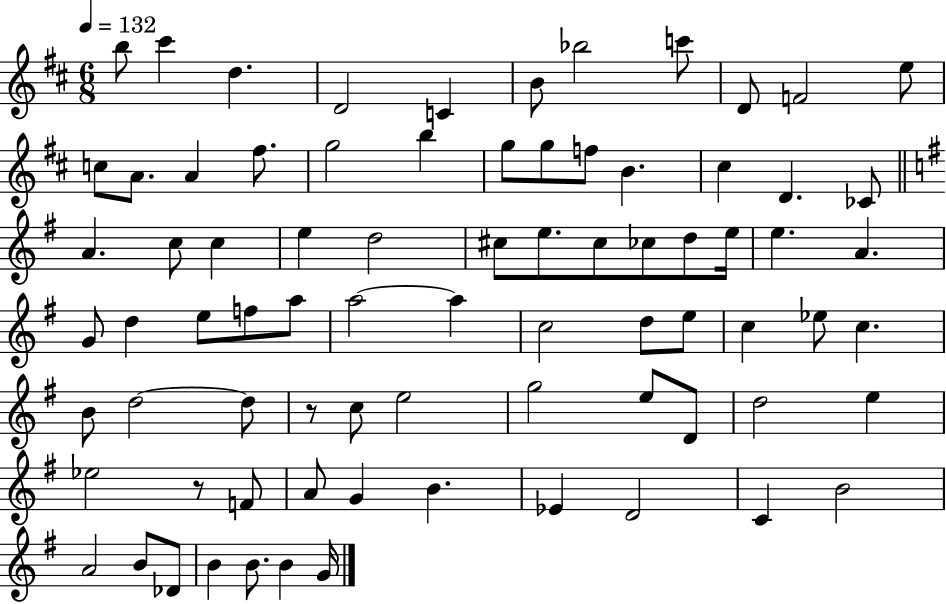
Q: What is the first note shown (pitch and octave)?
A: B5